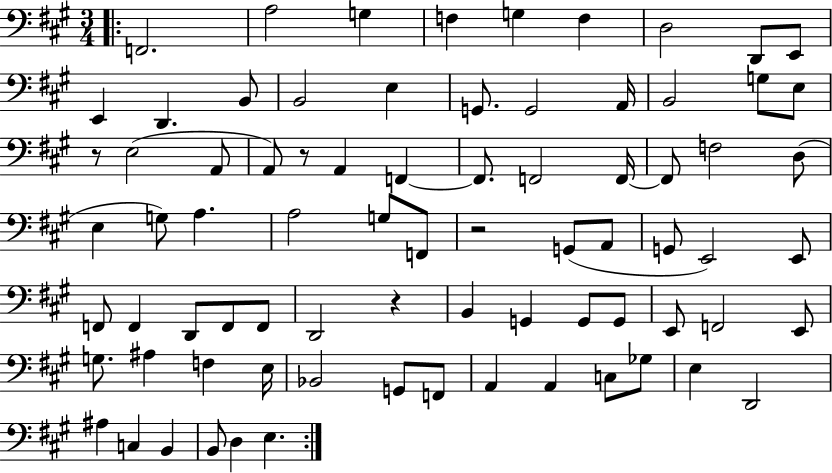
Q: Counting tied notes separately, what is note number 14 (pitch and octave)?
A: E3